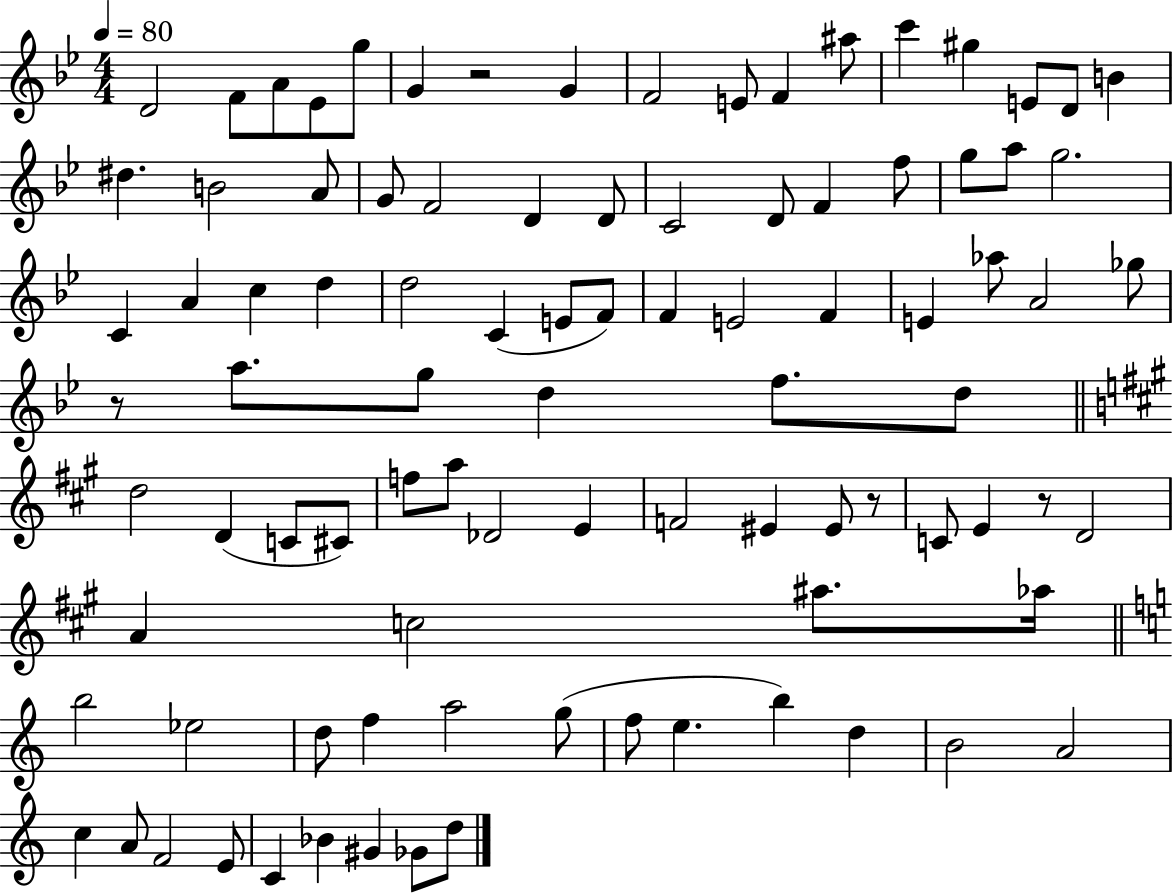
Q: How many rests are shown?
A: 4